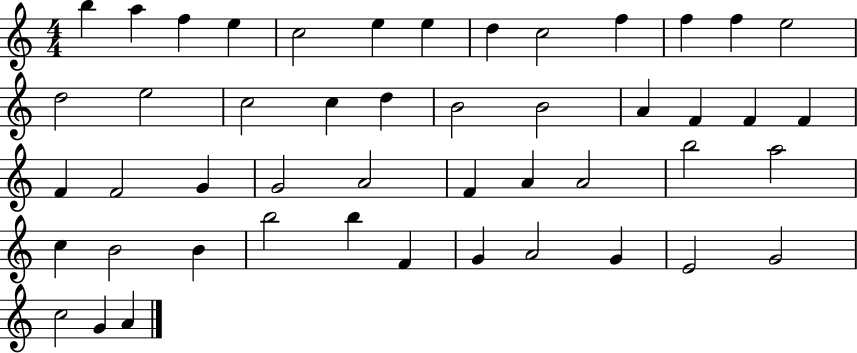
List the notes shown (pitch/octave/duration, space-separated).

B5/q A5/q F5/q E5/q C5/h E5/q E5/q D5/q C5/h F5/q F5/q F5/q E5/h D5/h E5/h C5/h C5/q D5/q B4/h B4/h A4/q F4/q F4/q F4/q F4/q F4/h G4/q G4/h A4/h F4/q A4/q A4/h B5/h A5/h C5/q B4/h B4/q B5/h B5/q F4/q G4/q A4/h G4/q E4/h G4/h C5/h G4/q A4/q